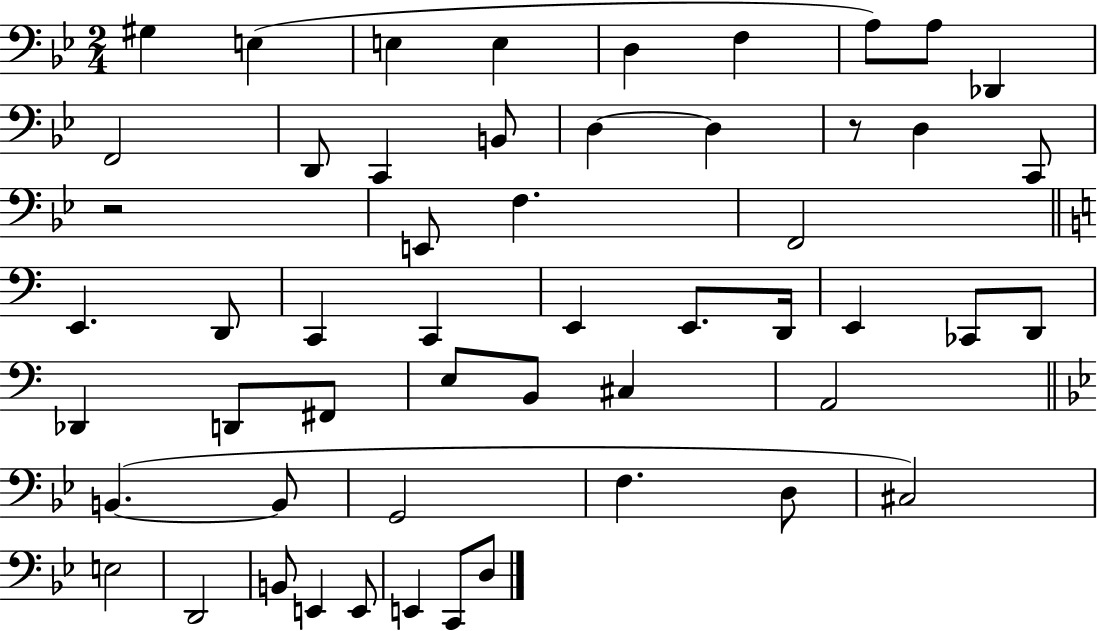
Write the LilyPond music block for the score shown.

{
  \clef bass
  \numericTimeSignature
  \time 2/4
  \key bes \major
  gis4 e4( | e4 e4 | d4 f4 | a8) a8 des,4 | \break f,2 | d,8 c,4 b,8 | d4~ d4 | r8 d4 c,8 | \break r2 | e,8 f4. | f,2 | \bar "||" \break \key c \major e,4. d,8 | c,4 c,4 | e,4 e,8. d,16 | e,4 ces,8 d,8 | \break des,4 d,8 fis,8 | e8 b,8 cis4 | a,2 | \bar "||" \break \key bes \major b,4.~( b,8 | g,2 | f4. d8 | cis2) | \break e2 | d,2 | b,8 e,4 e,8 | e,4 c,8 d8 | \break \bar "|."
}